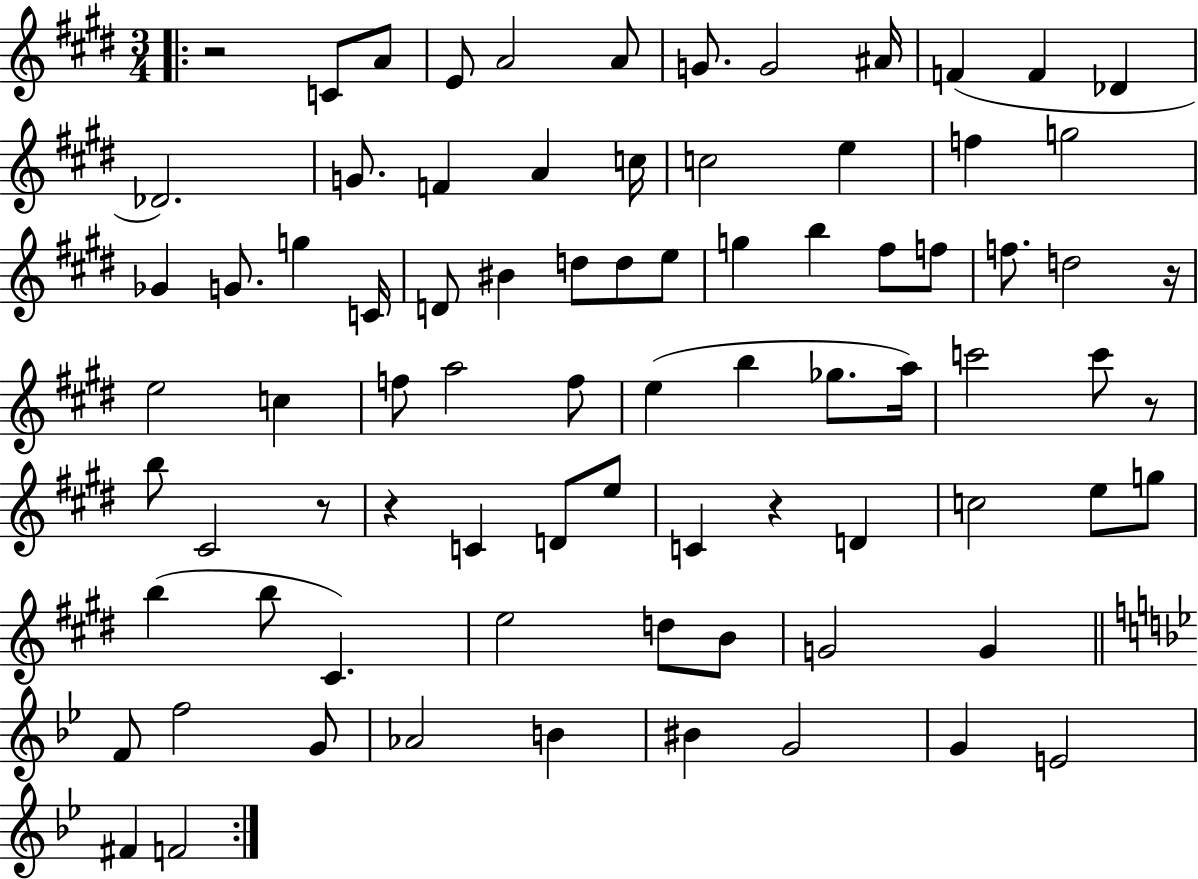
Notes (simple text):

R/h C4/e A4/e E4/e A4/h A4/e G4/e. G4/h A#4/s F4/q F4/q Db4/q Db4/h. G4/e. F4/q A4/q C5/s C5/h E5/q F5/q G5/h Gb4/q G4/e. G5/q C4/s D4/e B#4/q D5/e D5/e E5/e G5/q B5/q F#5/e F5/e F5/e. D5/h R/s E5/h C5/q F5/e A5/h F5/e E5/q B5/q Gb5/e. A5/s C6/h C6/e R/e B5/e C#4/h R/e R/q C4/q D4/e E5/e C4/q R/q D4/q C5/h E5/e G5/e B5/q B5/e C#4/q. E5/h D5/e B4/e G4/h G4/q F4/e F5/h G4/e Ab4/h B4/q B#4/q G4/h G4/q E4/h F#4/q F4/h